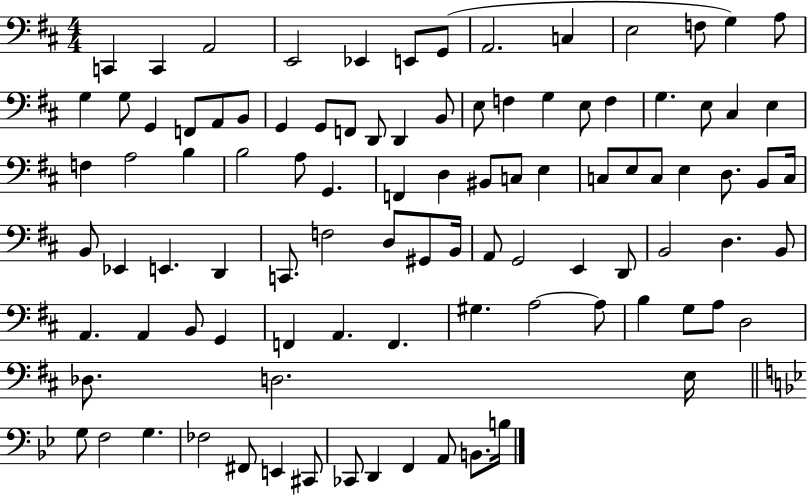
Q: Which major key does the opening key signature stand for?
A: D major